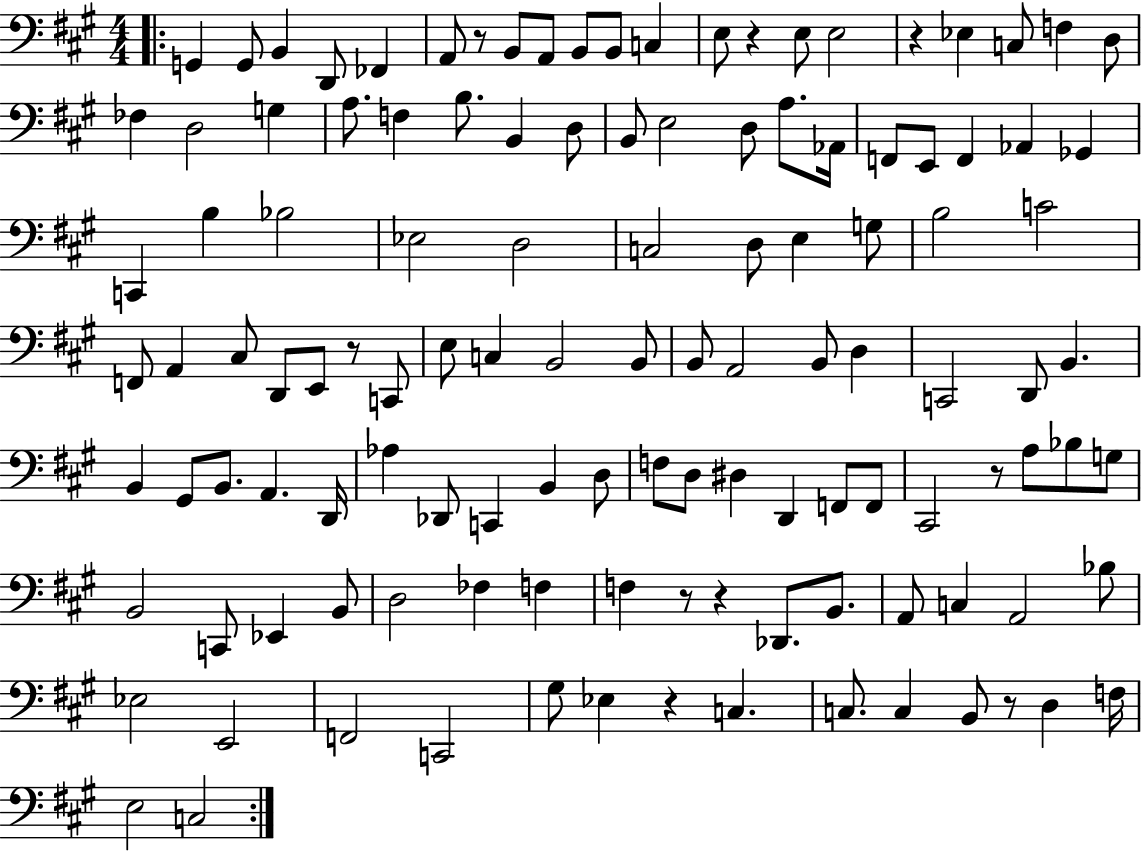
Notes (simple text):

G2/q G2/e B2/q D2/e Fb2/q A2/e R/e B2/e A2/e B2/e B2/e C3/q E3/e R/q E3/e E3/h R/q Eb3/q C3/e F3/q D3/e Fb3/q D3/h G3/q A3/e. F3/q B3/e. B2/q D3/e B2/e E3/h D3/e A3/e. Ab2/s F2/e E2/e F2/q Ab2/q Gb2/q C2/q B3/q Bb3/h Eb3/h D3/h C3/h D3/e E3/q G3/e B3/h C4/h F2/e A2/q C#3/e D2/e E2/e R/e C2/e E3/e C3/q B2/h B2/e B2/e A2/h B2/e D3/q C2/h D2/e B2/q. B2/q G#2/e B2/e. A2/q. D2/s Ab3/q Db2/e C2/q B2/q D3/e F3/e D3/e D#3/q D2/q F2/e F2/e C#2/h R/e A3/e Bb3/e G3/e B2/h C2/e Eb2/q B2/e D3/h Fb3/q F3/q F3/q R/e R/q Db2/e. B2/e. A2/e C3/q A2/h Bb3/e Eb3/h E2/h F2/h C2/h G#3/e Eb3/q R/q C3/q. C3/e. C3/q B2/e R/e D3/q F3/s E3/h C3/h